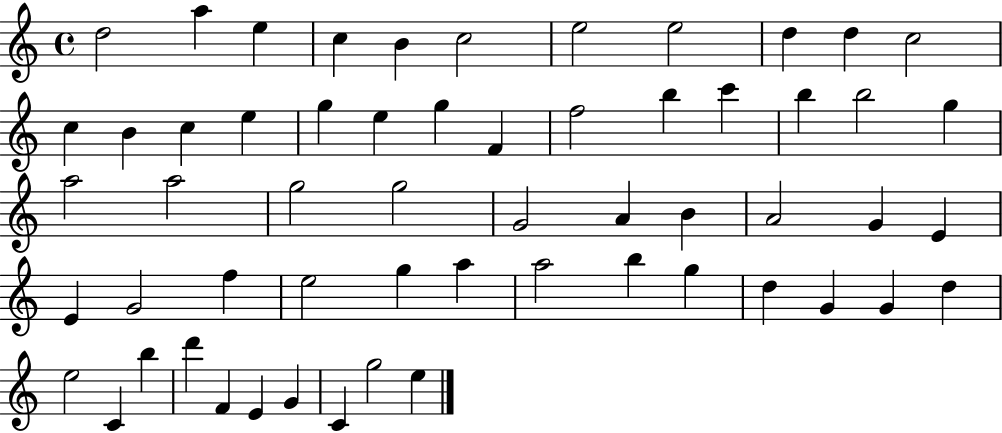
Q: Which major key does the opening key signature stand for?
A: C major